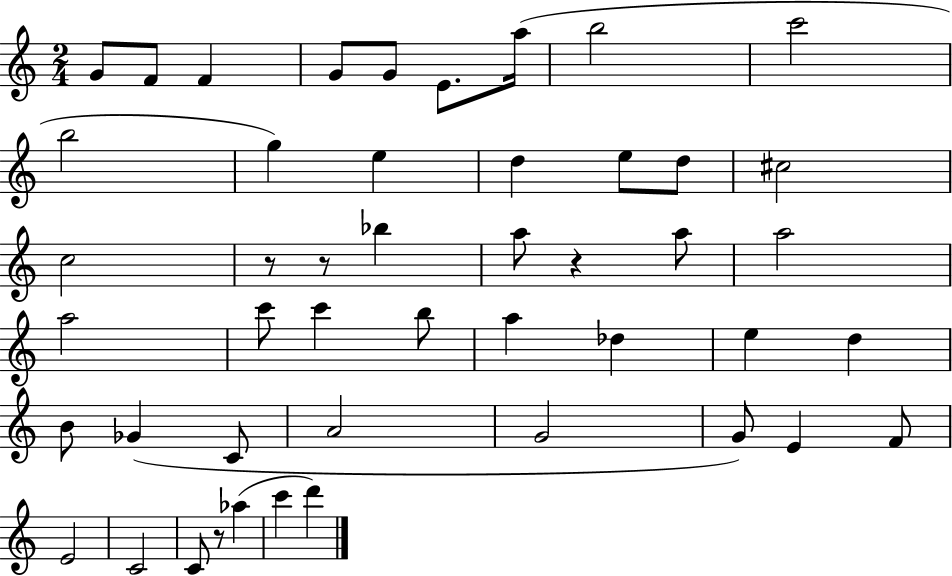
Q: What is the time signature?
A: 2/4